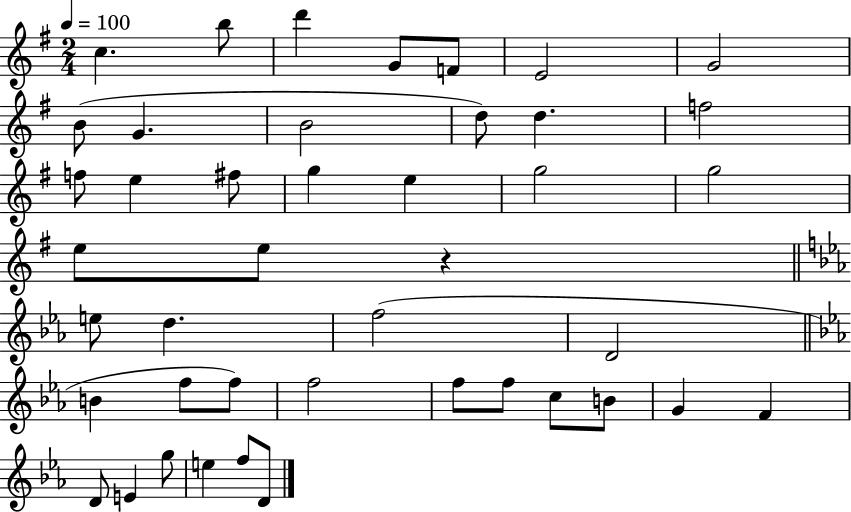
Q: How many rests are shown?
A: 1